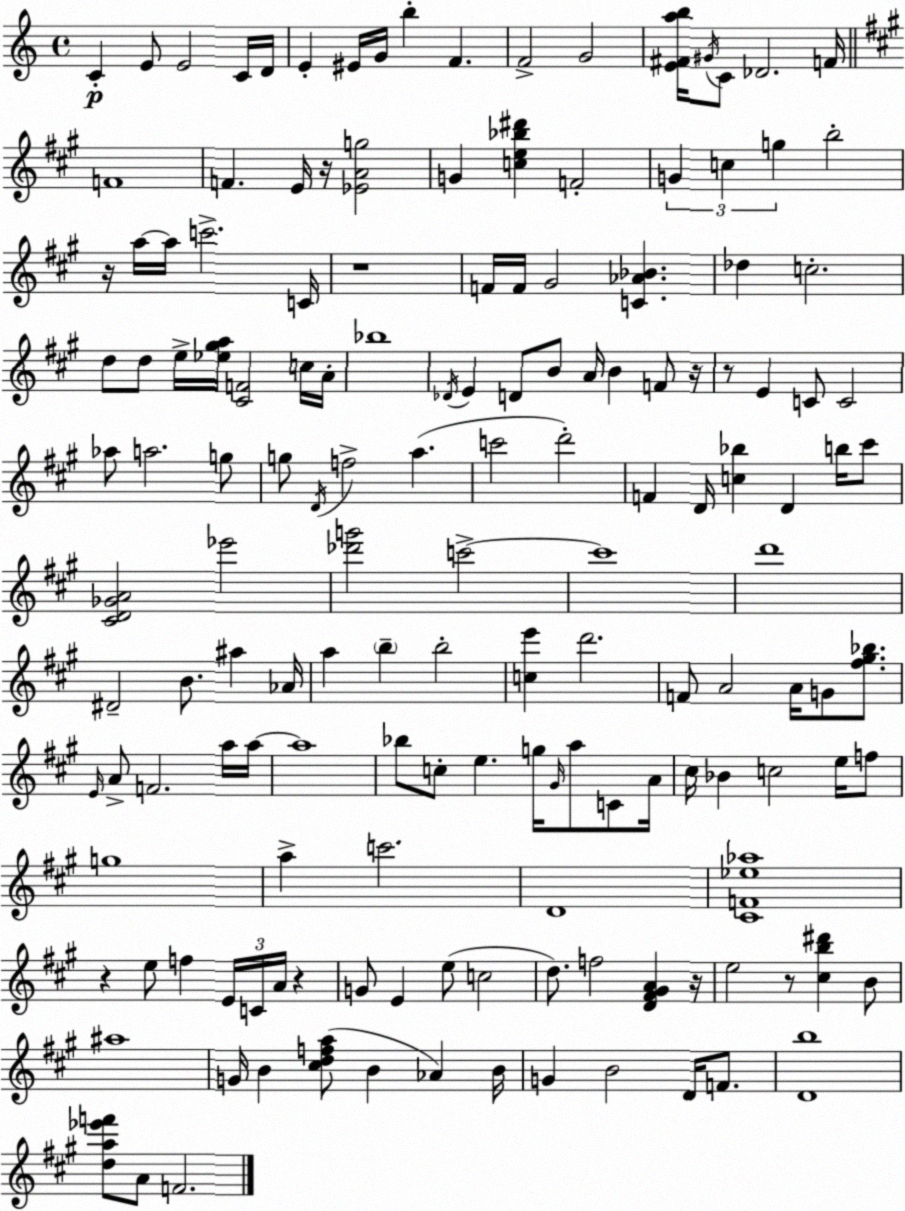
X:1
T:
M:C
L:1/8
K:Am
!p!.C2 E E4 C/2 D/2 | .E2 ^E/2 G/2 .b2 F3 | !accent!F4 G4 | [E^Fab]/2 {/^G/2} C _D6 =F/2 ||
K:A
=F8 | =F3 E/2 z/2 [_EA=g]4 | =G2 [=ce_b^d']2 .=F4 | (3=G2 =c2 =g2 .b4 |
z/2 a/2- a/2 !accent!=c'6 =C/2 | z8 | =F/2 =F/2 G4 [=C_A_B]3 | _d2 .=c6 |
d d !accent!e/2 [_ega]/2 [C=F]4 =c/2 .A/2 | _b8 | {/_D/2} E2 =D B A/2 B2 =F z/2 | z E2 =C =C4 |
_a =a6 =g | =g {/D/2} !accent!=f4 (a3 | =c'4 .d'4) | =F2 D/2 [=c_b]2 D2 =b/2 ^c' |
[CD_GA]4 _e'4 | [_d'=g']4 !accent!=c'4- | =c'8 | d'8 |
!tenuto!^D4 B3/2 ^a2 _A/2 | a2 !tenuto!b2 .b4 | [=ce']2 d'6 | =F A4 A/2 =G [^f^g_b]3/2 |
{E/2} !accent!A =F6 a/2 a/2- | a8 | _b .=c e3 =g/2 {^G/2} a =C A/2 | c/2 _B2 =c4 e/2 =f |
=g8 | !accent!a2 =c'6 | D8 | [C=F_e_a]8 |
z2 e =f2 (3E/2 =C/2 A/2 z2 | =G E2 (e =c4 | d3/2) =f4 [D^FGA]2 z/2 | e4 z [cb^d']2 B |
^a8 | =G/2 B2 ([cd=fa] B2 _A2) B/2 | =G2 B4 D/2 =F3/2 | [Db]8 |
[da_e'=f'] A =F6 |]